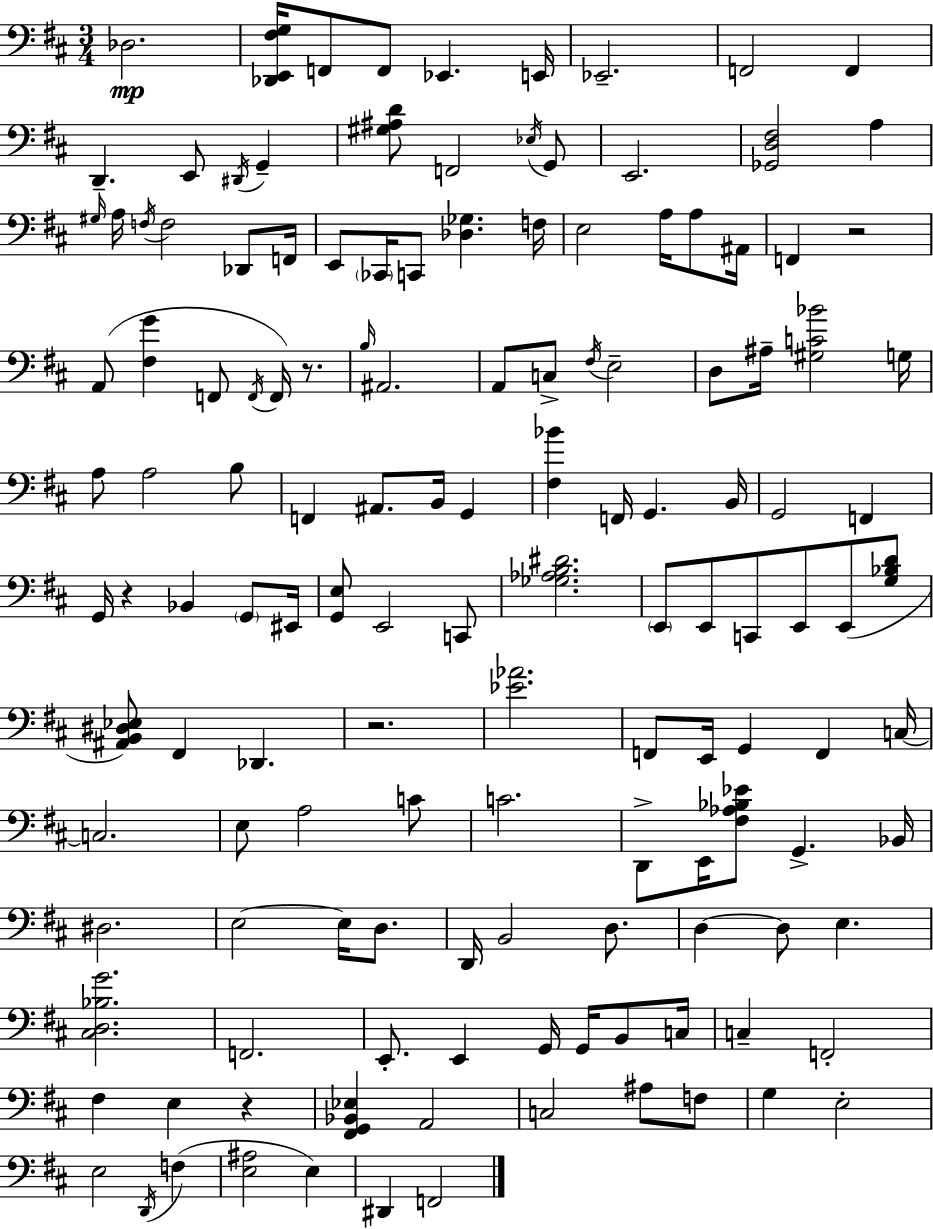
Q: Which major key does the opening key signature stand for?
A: D major